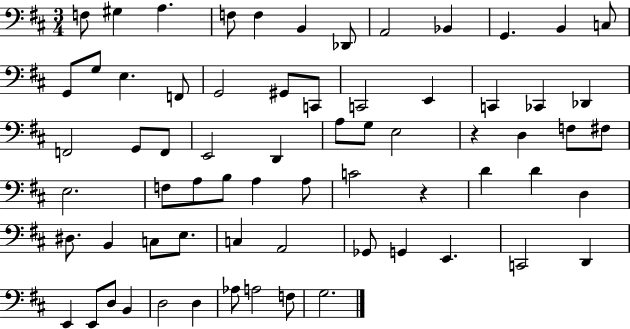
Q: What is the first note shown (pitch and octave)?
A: F3